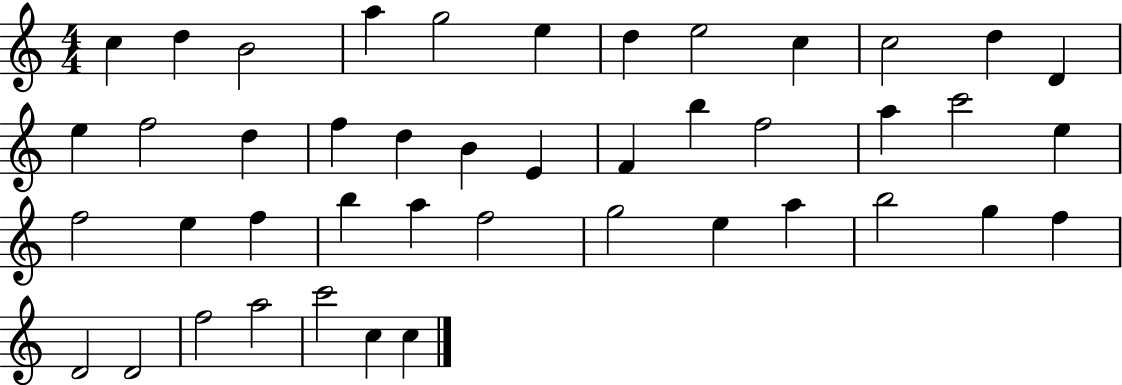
{
  \clef treble
  \numericTimeSignature
  \time 4/4
  \key c \major
  c''4 d''4 b'2 | a''4 g''2 e''4 | d''4 e''2 c''4 | c''2 d''4 d'4 | \break e''4 f''2 d''4 | f''4 d''4 b'4 e'4 | f'4 b''4 f''2 | a''4 c'''2 e''4 | \break f''2 e''4 f''4 | b''4 a''4 f''2 | g''2 e''4 a''4 | b''2 g''4 f''4 | \break d'2 d'2 | f''2 a''2 | c'''2 c''4 c''4 | \bar "|."
}